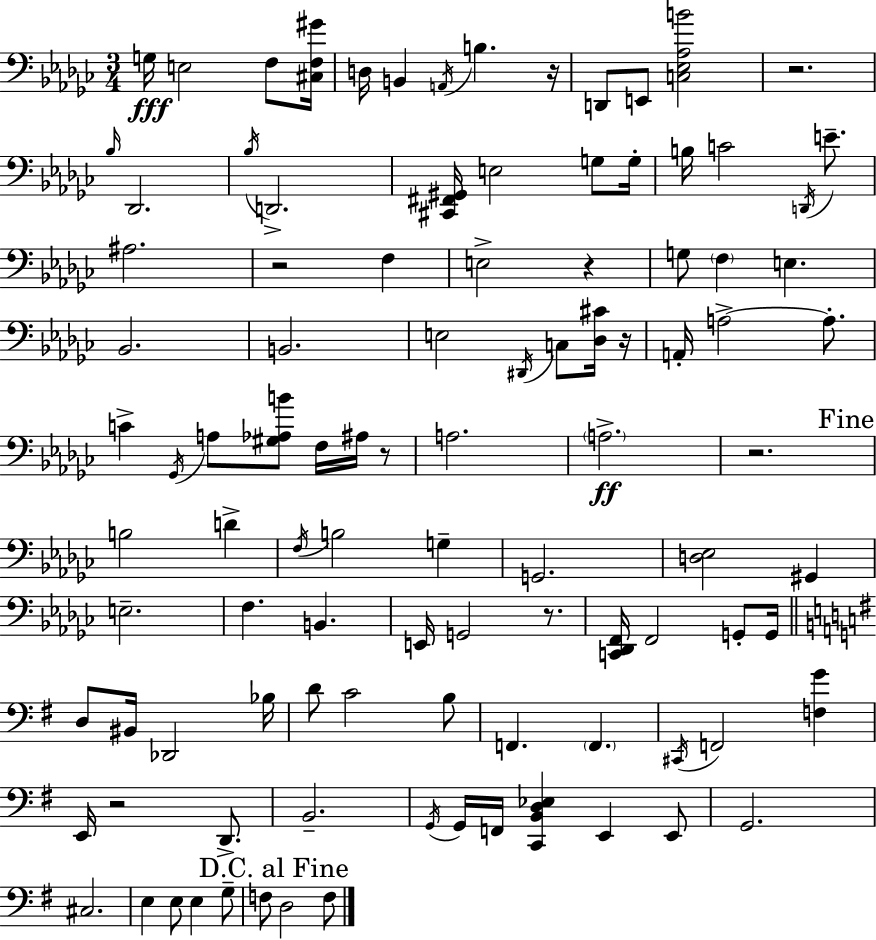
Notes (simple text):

G3/s E3/h F3/e [C#3,F3,G#4]/s D3/s B2/q {A2/s} B3/q. R/s D2/e E2/e [C3,Eb3,Ab3,B4]/h R/h. {Bb3/s} Db2/h. {Bb3/s} D2/h. [C#2,F#2,G#2]/s E3/h G3/e G3/s B3/s C4/h {D2/s} E4/e. A#3/h. R/h F3/q E3/h R/q G3/e F3/q E3/q. Bb2/h. B2/h. E3/h {D#2/s} C3/e [Db3,C#4]/s R/s A2/s A3/h A3/e. C4/q {Gb2/s} A3/e [G#3,Ab3,B4]/e F3/s A#3/s R/e A3/h. A3/h. R/h. B3/h D4/q {F3/s} B3/h G3/q G2/h. [D3,Eb3]/h G#2/q E3/h. F3/q. B2/q. E2/s G2/h R/e. [C2,Db2,F2]/s F2/h G2/e G2/s D3/e B#2/s Db2/h Bb3/s D4/e C4/h B3/e F2/q. F2/q. {C#2/s} F2/h [F3,G4]/q E2/s R/h D2/e. B2/h. {G2/s} G2/s F2/s [C2,B2,D3,Eb3]/q E2/q E2/e G2/h. C#3/h. E3/q E3/e E3/q G3/e F3/e D3/h F3/e